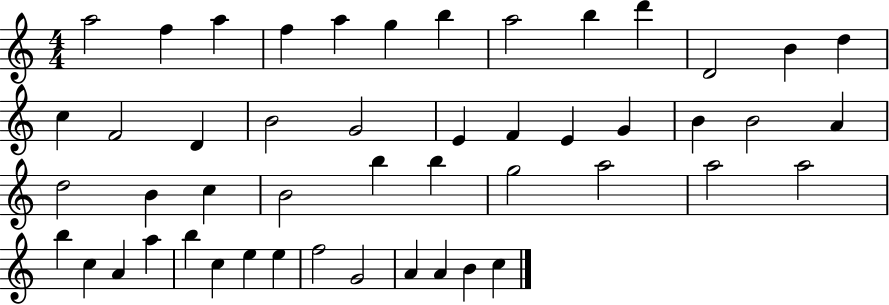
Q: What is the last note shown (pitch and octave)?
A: C5